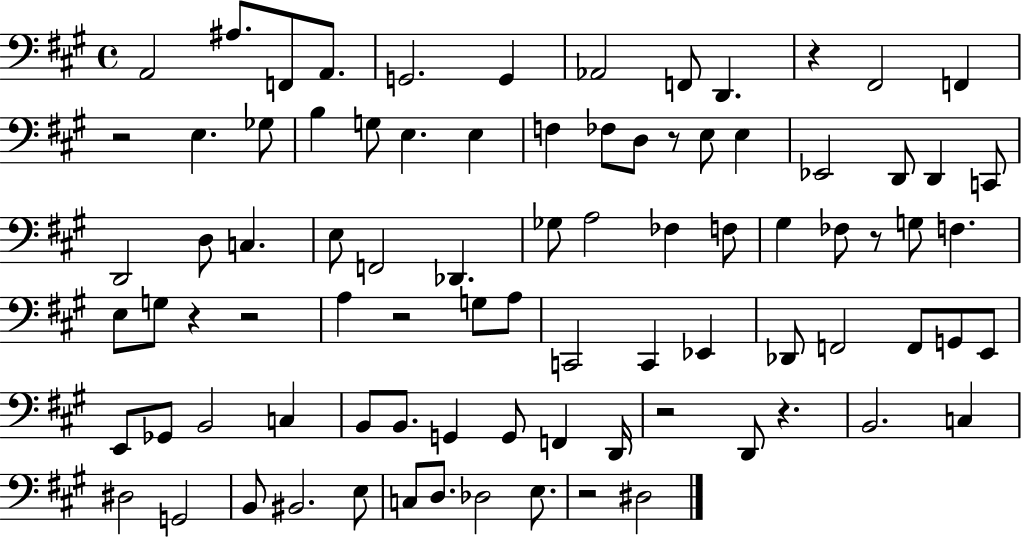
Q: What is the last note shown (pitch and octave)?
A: D#3